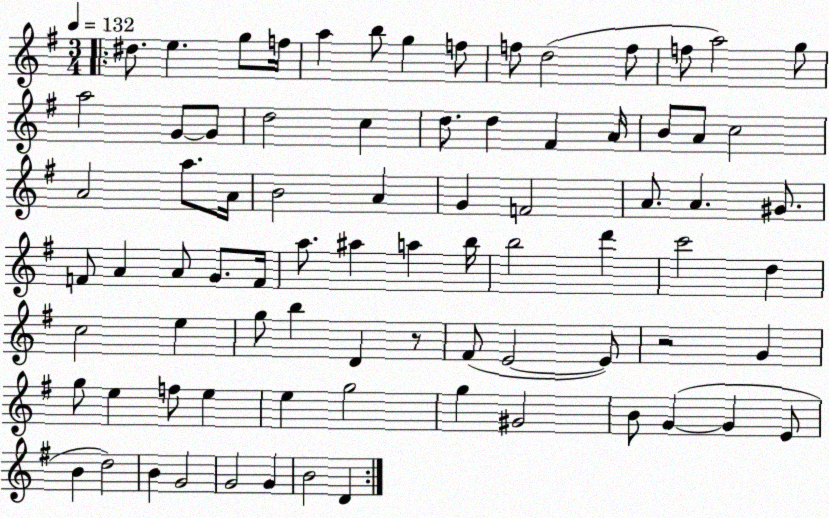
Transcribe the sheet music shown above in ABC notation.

X:1
T:
M:3/4
L:1/8
Q:1/4=132
K:G
|: ^d3/2 e3 g =f/2 | a2 b g2 =f | =f (d4 =f | =f a4) g |
a4 G- G | d4 c2 | d3/2 d2 F2 A/2 | B A c4 |
A4 a3/2 A/2 | B4 A2 | G2 =F4 | A3/2 A3 ^G3/2 |
=F A2 A G3/2 =F/2 | a3/2 ^a2 =a2 b/2 | b4 d'2 | c'4 d2 |
c4 e2 | g b2 D2 z | (F E4- E) | z4 G2 |
g e2 =f e2 | e2 g4 | g2 ^G4 | B (G2- G2 E |
B2 d4) | B2 G4 | G4 G2 | B4 D2 :|